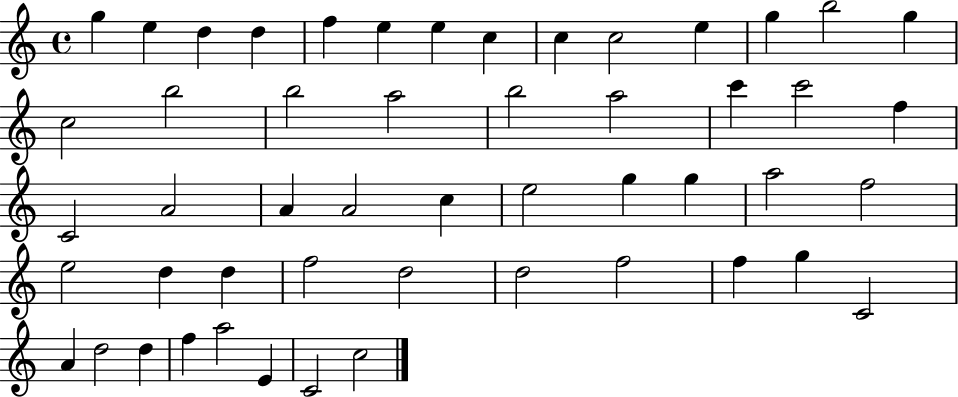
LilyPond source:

{
  \clef treble
  \time 4/4
  \defaultTimeSignature
  \key c \major
  g''4 e''4 d''4 d''4 | f''4 e''4 e''4 c''4 | c''4 c''2 e''4 | g''4 b''2 g''4 | \break c''2 b''2 | b''2 a''2 | b''2 a''2 | c'''4 c'''2 f''4 | \break c'2 a'2 | a'4 a'2 c''4 | e''2 g''4 g''4 | a''2 f''2 | \break e''2 d''4 d''4 | f''2 d''2 | d''2 f''2 | f''4 g''4 c'2 | \break a'4 d''2 d''4 | f''4 a''2 e'4 | c'2 c''2 | \bar "|."
}